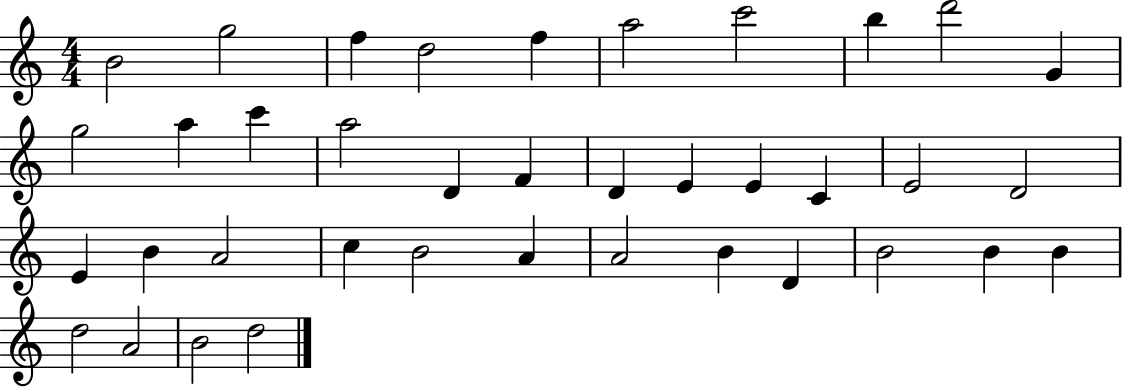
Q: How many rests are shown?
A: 0